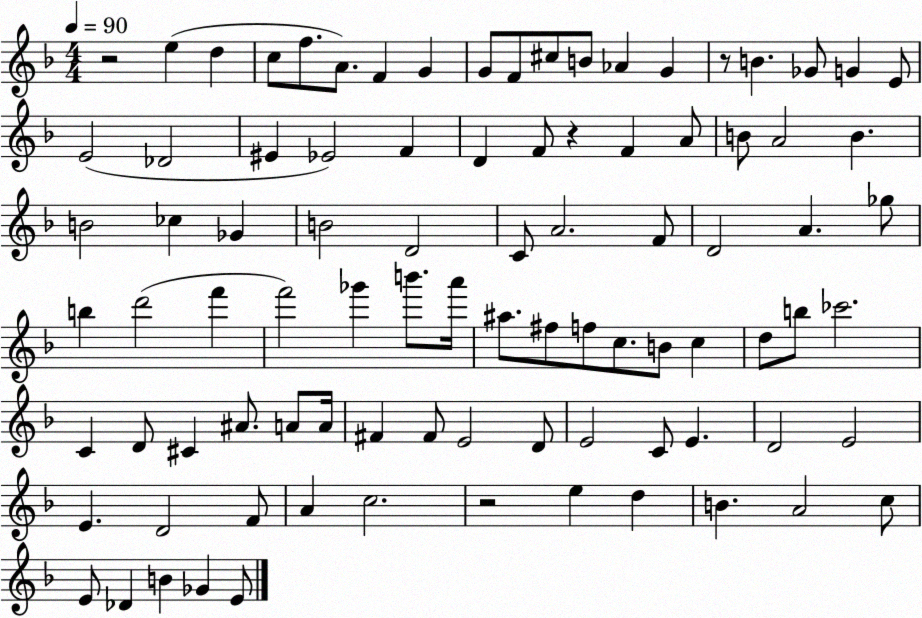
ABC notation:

X:1
T:
M:4/4
L:1/8
Q:1/4=90
K:F
z4 (e2 d2 | c f3/2 A3/2) F2 G2 | G F ^c =B _A2 G2 | z =B3 _G =G2 E |
(E4 _D4 | ^E2 _E4) F2 | D2 F z2 F2 A | =B A4 =B3 |
=B4 _c2 _G2 | =B4 D4 | C A6 F | D4 A3 _g |
=b2 (d'4 f'2 | f'4) _g'2 =b'3/2 a'/2 | ^a3/2 ^f =f c3/2 =B c2 | d =b _c'6 |
C2 D ^C2 ^A3/2 =A =A/2 | ^F2 ^F E4 D | E4 C E3 | D4 E4 |
E3 D4 F | A2 c6 | z4 e2 d2 | =B3 A4 c |
E _D2 =B2 _G2 E |]